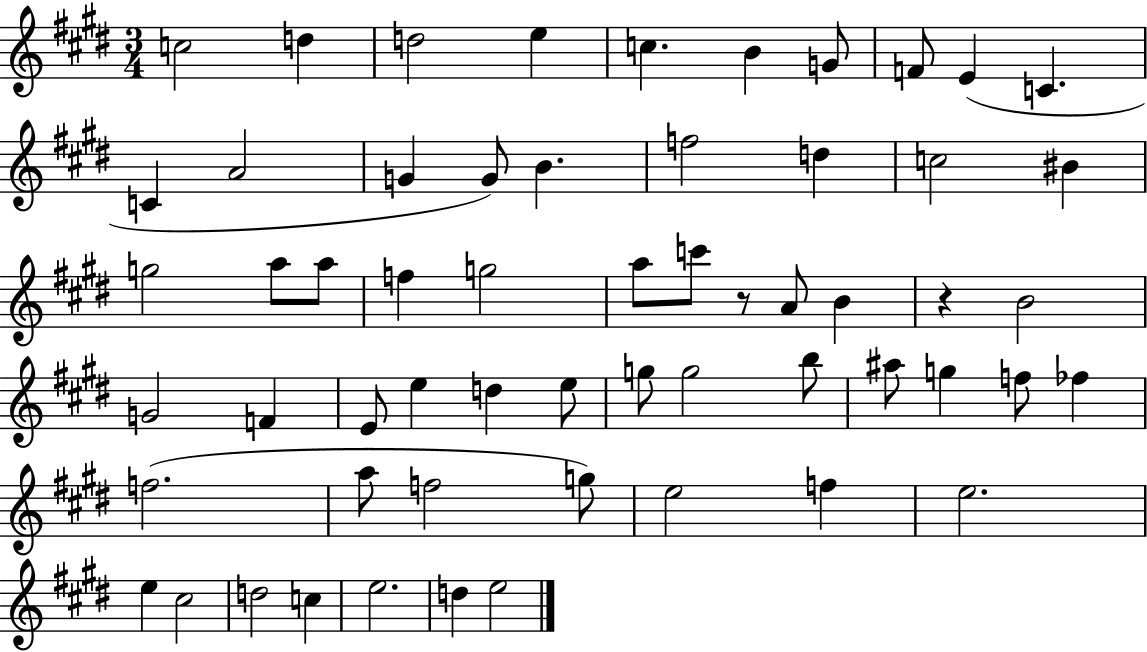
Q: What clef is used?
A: treble